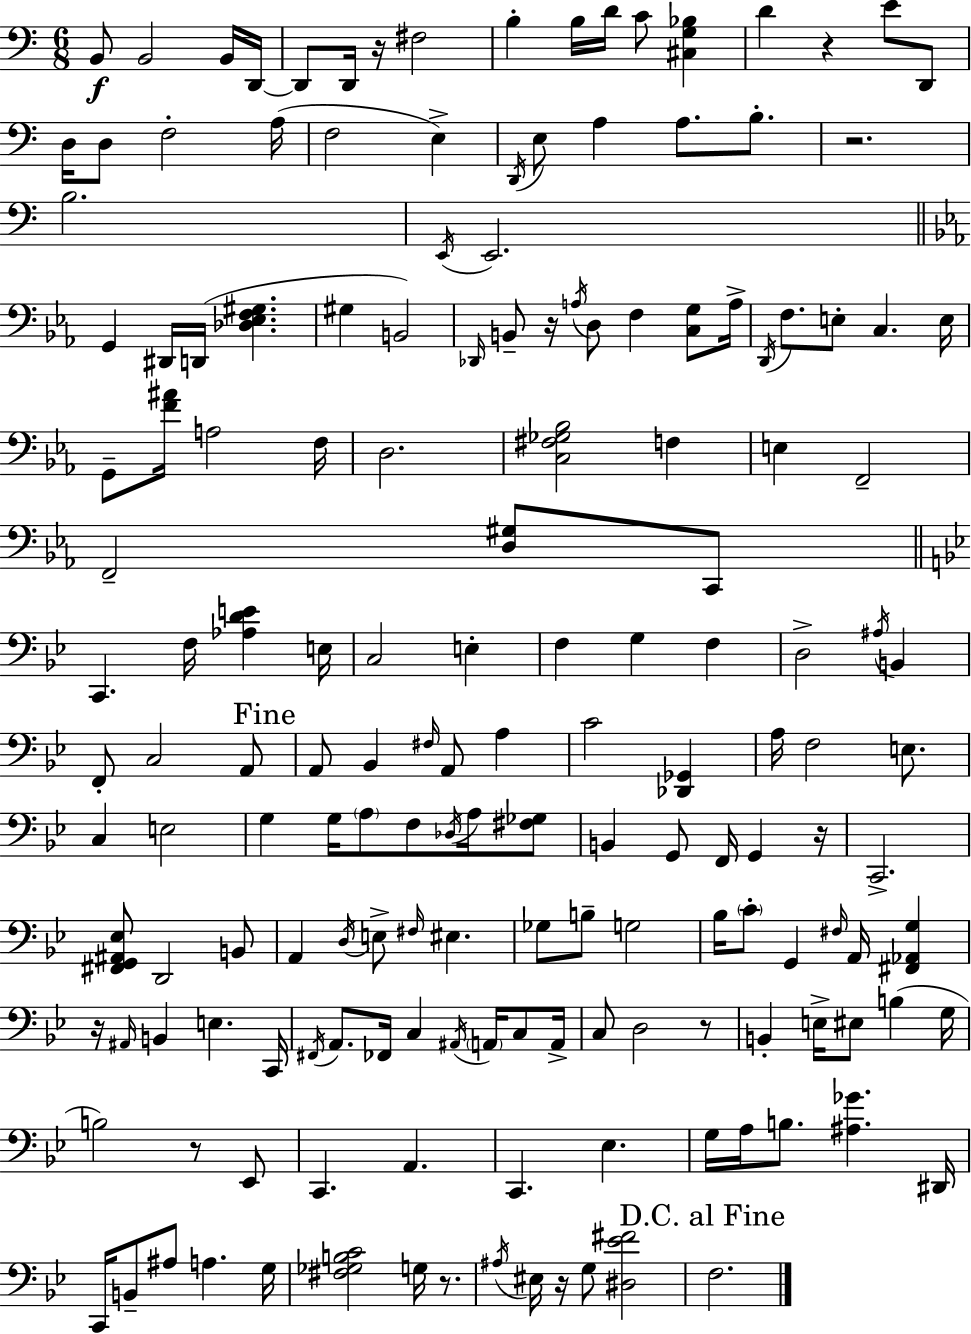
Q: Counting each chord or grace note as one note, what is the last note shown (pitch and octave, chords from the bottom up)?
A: F3